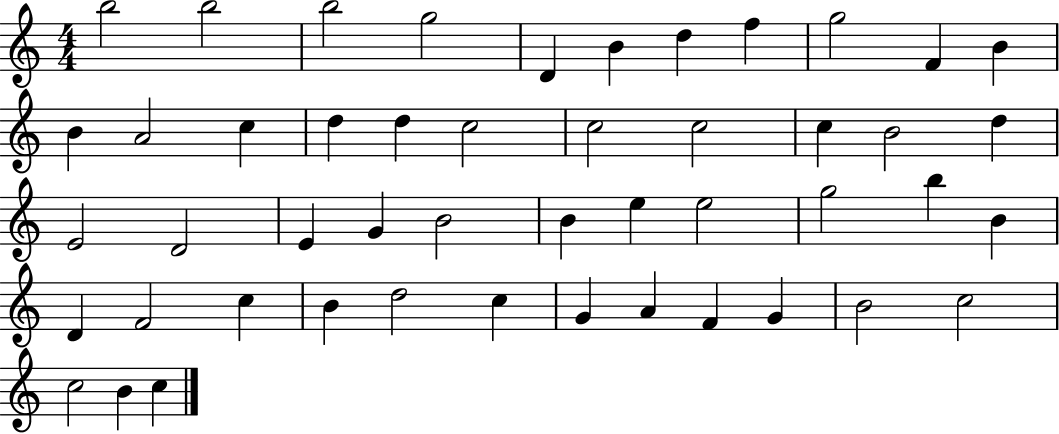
B5/h B5/h B5/h G5/h D4/q B4/q D5/q F5/q G5/h F4/q B4/q B4/q A4/h C5/q D5/q D5/q C5/h C5/h C5/h C5/q B4/h D5/q E4/h D4/h E4/q G4/q B4/h B4/q E5/q E5/h G5/h B5/q B4/q D4/q F4/h C5/q B4/q D5/h C5/q G4/q A4/q F4/q G4/q B4/h C5/h C5/h B4/q C5/q